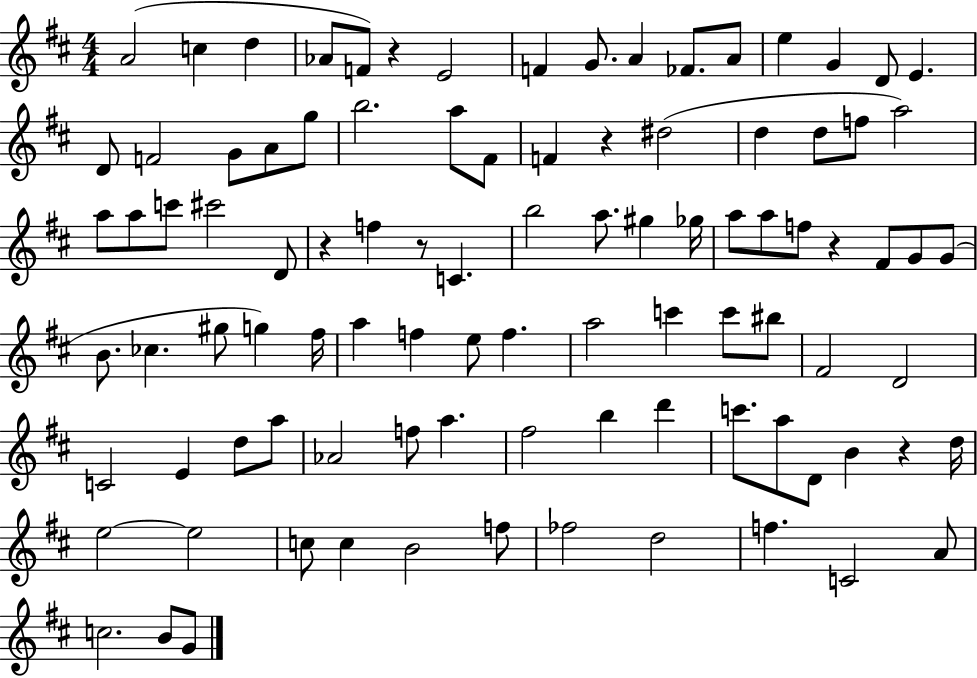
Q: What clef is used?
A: treble